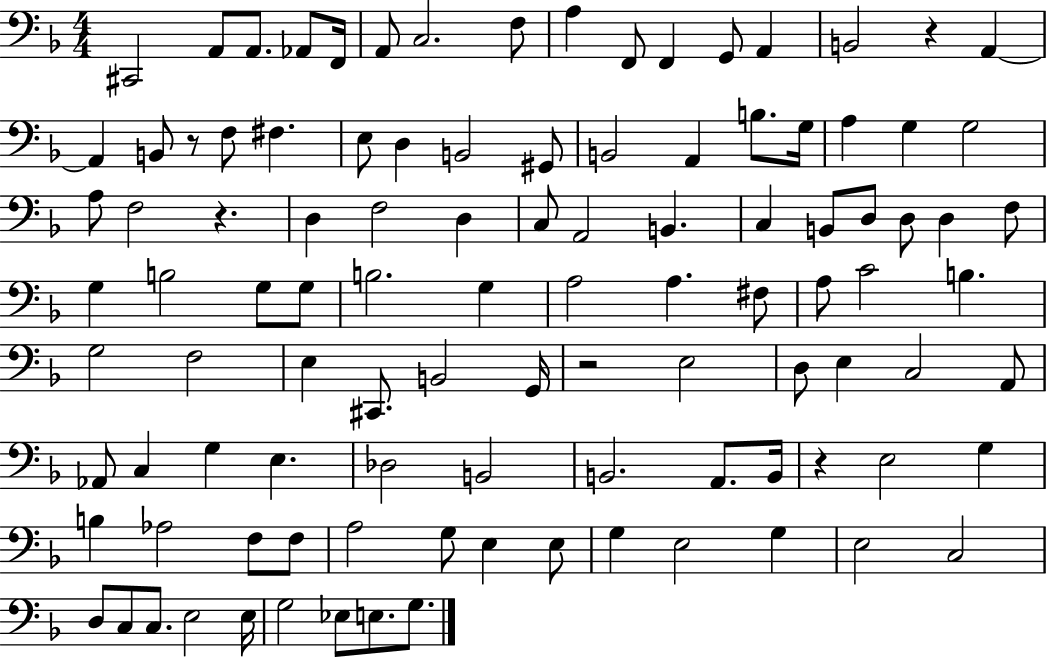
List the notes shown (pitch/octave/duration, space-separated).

C#2/h A2/e A2/e. Ab2/e F2/s A2/e C3/h. F3/e A3/q F2/e F2/q G2/e A2/q B2/h R/q A2/q A2/q B2/e R/e F3/e F#3/q. E3/e D3/q B2/h G#2/e B2/h A2/q B3/e. G3/s A3/q G3/q G3/h A3/e F3/h R/q. D3/q F3/h D3/q C3/e A2/h B2/q. C3/q B2/e D3/e D3/e D3/q F3/e G3/q B3/h G3/e G3/e B3/h. G3/q A3/h A3/q. F#3/e A3/e C4/h B3/q. G3/h F3/h E3/q C#2/e. B2/h G2/s R/h E3/h D3/e E3/q C3/h A2/e Ab2/e C3/q G3/q E3/q. Db3/h B2/h B2/h. A2/e. B2/s R/q E3/h G3/q B3/q Ab3/h F3/e F3/e A3/h G3/e E3/q E3/e G3/q E3/h G3/q E3/h C3/h D3/e C3/e C3/e. E3/h E3/s G3/h Eb3/e E3/e. G3/e.